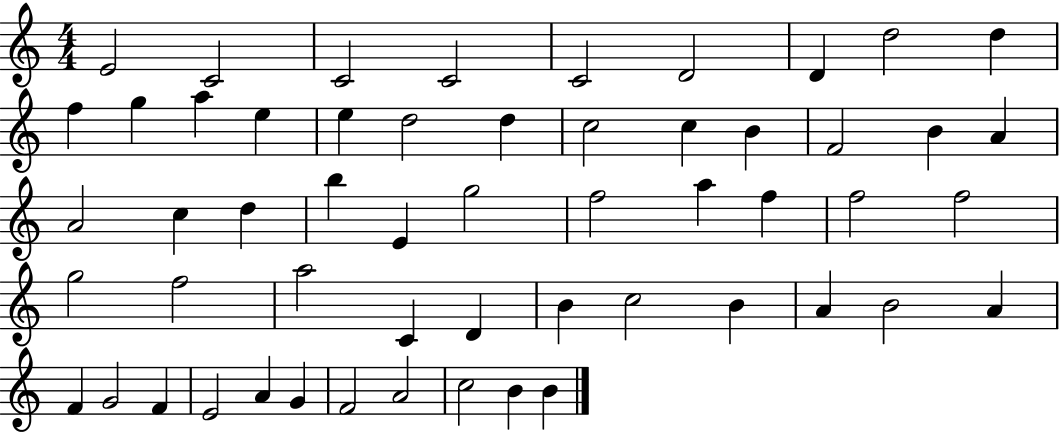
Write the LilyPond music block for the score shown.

{
  \clef treble
  \numericTimeSignature
  \time 4/4
  \key c \major
  e'2 c'2 | c'2 c'2 | c'2 d'2 | d'4 d''2 d''4 | \break f''4 g''4 a''4 e''4 | e''4 d''2 d''4 | c''2 c''4 b'4 | f'2 b'4 a'4 | \break a'2 c''4 d''4 | b''4 e'4 g''2 | f''2 a''4 f''4 | f''2 f''2 | \break g''2 f''2 | a''2 c'4 d'4 | b'4 c''2 b'4 | a'4 b'2 a'4 | \break f'4 g'2 f'4 | e'2 a'4 g'4 | f'2 a'2 | c''2 b'4 b'4 | \break \bar "|."
}